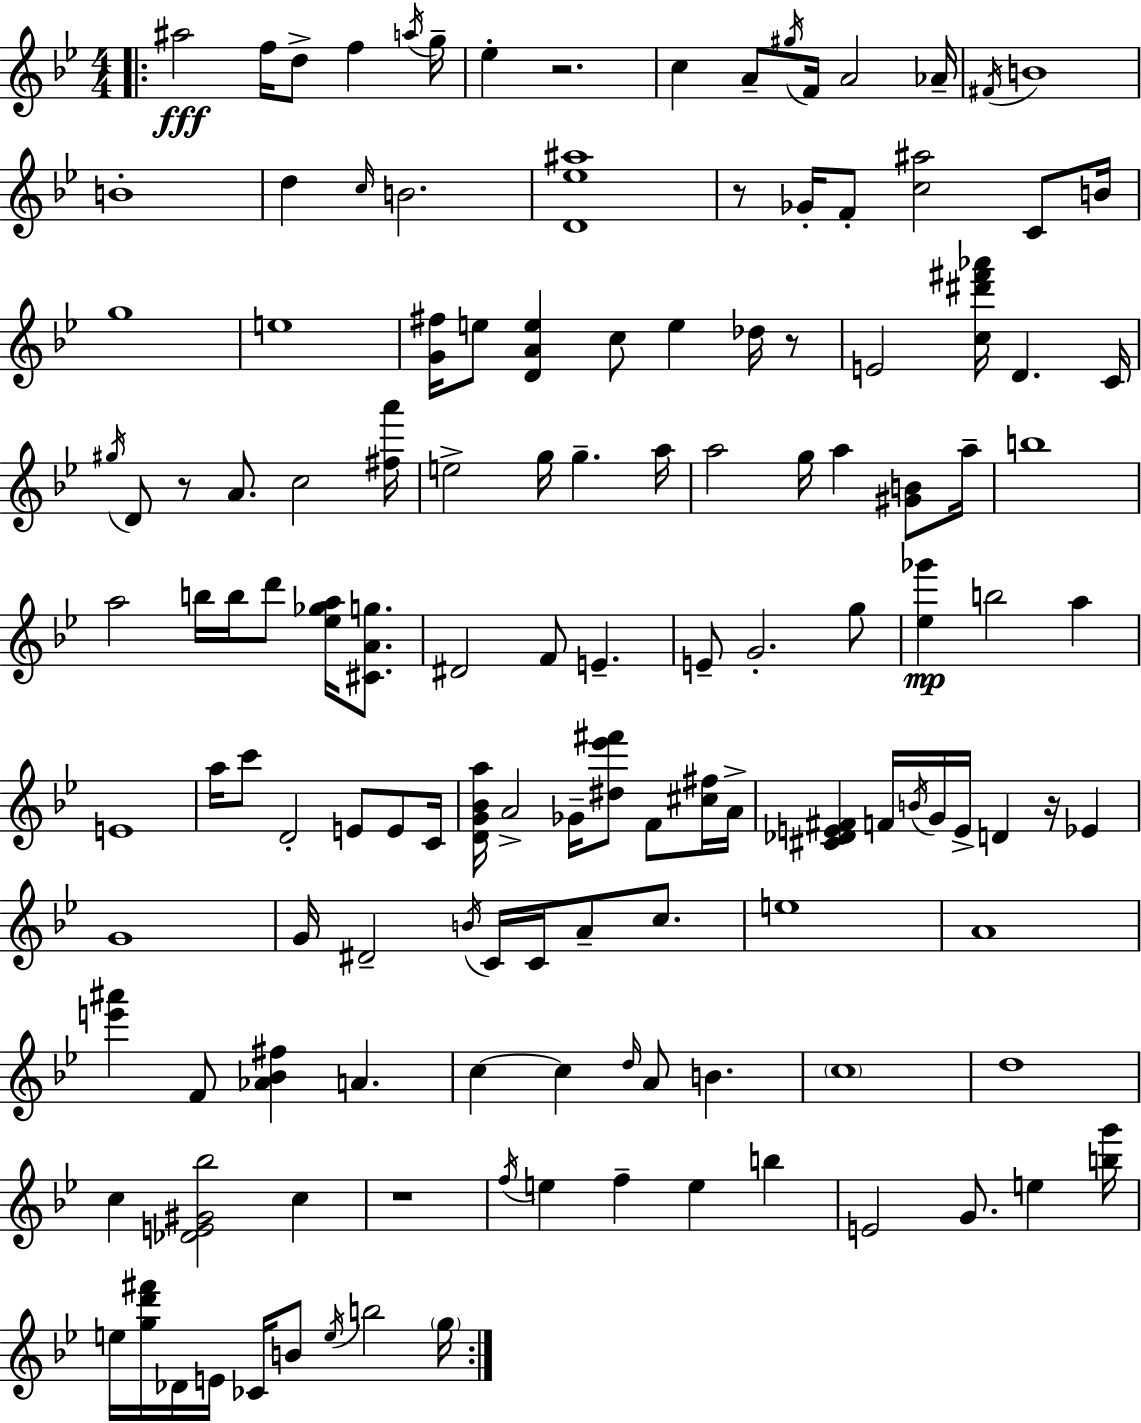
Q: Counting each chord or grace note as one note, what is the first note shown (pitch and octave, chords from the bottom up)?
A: A#5